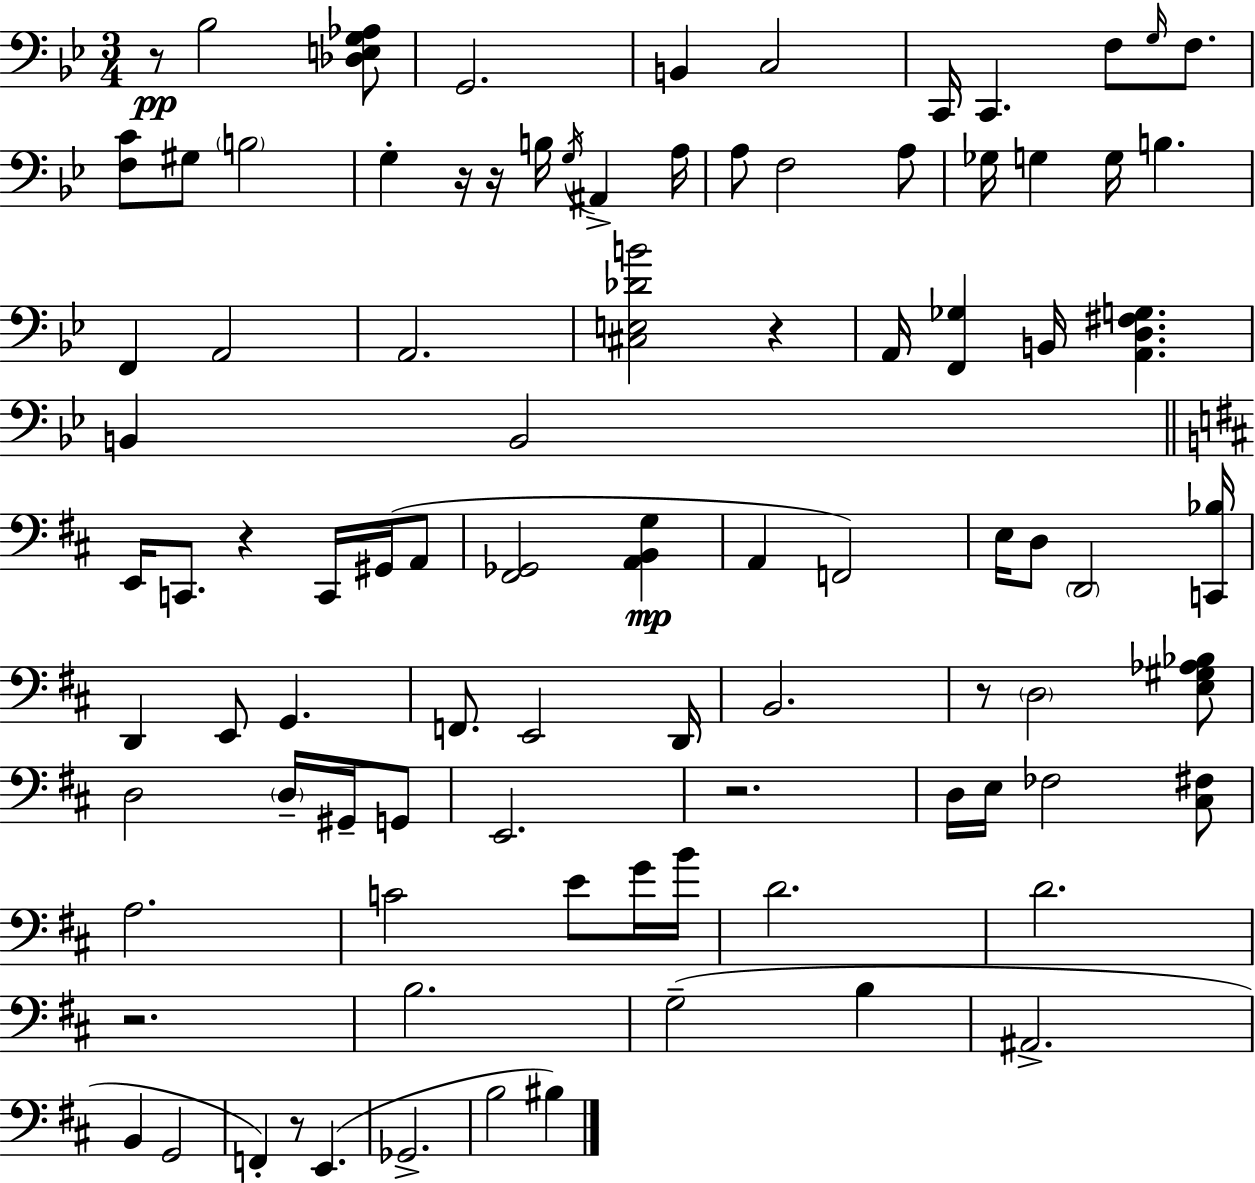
R/e Bb3/h [Db3,E3,G3,Ab3]/e G2/h. B2/q C3/h C2/s C2/q. F3/e {G3/s} F3/e. [F3,C4]/e G#3/e B3/h G3/q R/s R/s B3/s {G3/s} A#2/q A3/s A3/e F3/h A3/e Gb3/s G3/q G3/s B3/q. F2/q A2/h A2/h. [C#3,E3,Db4,B4]/h R/q A2/s [F2,Gb3]/q B2/s [A2,D3,F#3,G3]/q. B2/q B2/h E2/s C2/e. R/q C2/s G#2/s A2/e [F#2,Gb2]/h [A2,B2,G3]/q A2/q F2/h E3/s D3/e D2/h [C2,Bb3]/s D2/q E2/e G2/q. F2/e. E2/h D2/s B2/h. R/e D3/h [E3,G#3,Ab3,Bb3]/e D3/h D3/s G#2/s G2/e E2/h. R/h. D3/s E3/s Fb3/h [C#3,F#3]/e A3/h. C4/h E4/e G4/s B4/s D4/h. D4/h. R/h. B3/h. G3/h B3/q A#2/h. B2/q G2/h F2/q R/e E2/q. Gb2/h. B3/h B#3/q